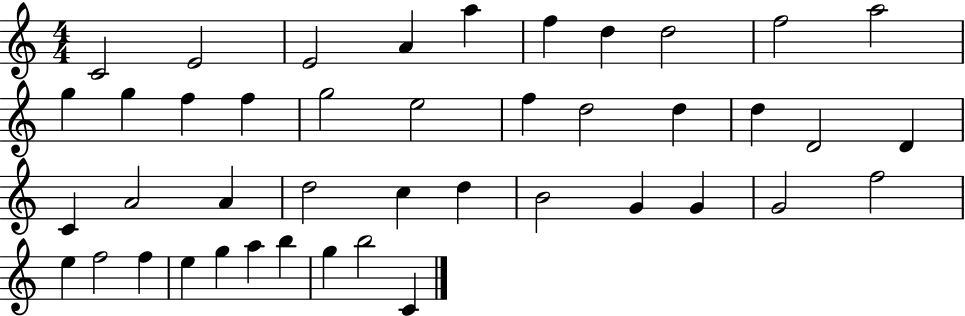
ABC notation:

X:1
T:
M:4/4
L:1/8
K:C
C4 E4 | E4 A2 a2 | f2 d2 d4 | f4 a4 |
g2 g2 f2 f2 | g4 e4 | f2 d4 d2 | d2 D4 D2 |
C2 A4 A2 | d4 c2 d2 | B4 G2 G2 | G4 f4 |
e2 f4 f2 | e2 g2 a2 b2 | g2 b4 C2 |]